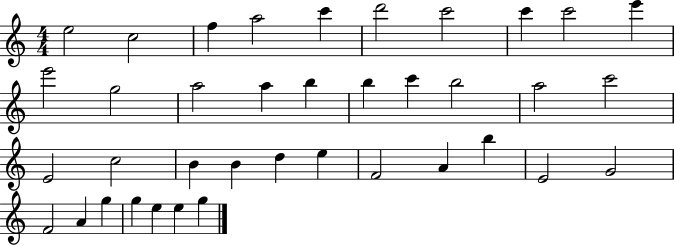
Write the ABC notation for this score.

X:1
T:
M:4/4
L:1/8
K:C
e4 c4 | f2 a4 c'2 | d'4 c'4 | c'2 c'4 e'2 |
e'4 g4 | a4 a2 b2 | b2 c'2 b4 | a4 c'4 |
E4 c4 | B2 B2 d2 e2 | F4 A2 b2 | E4 G4 |
F4 A2 g2 | g2 e2 e2 g2 |]